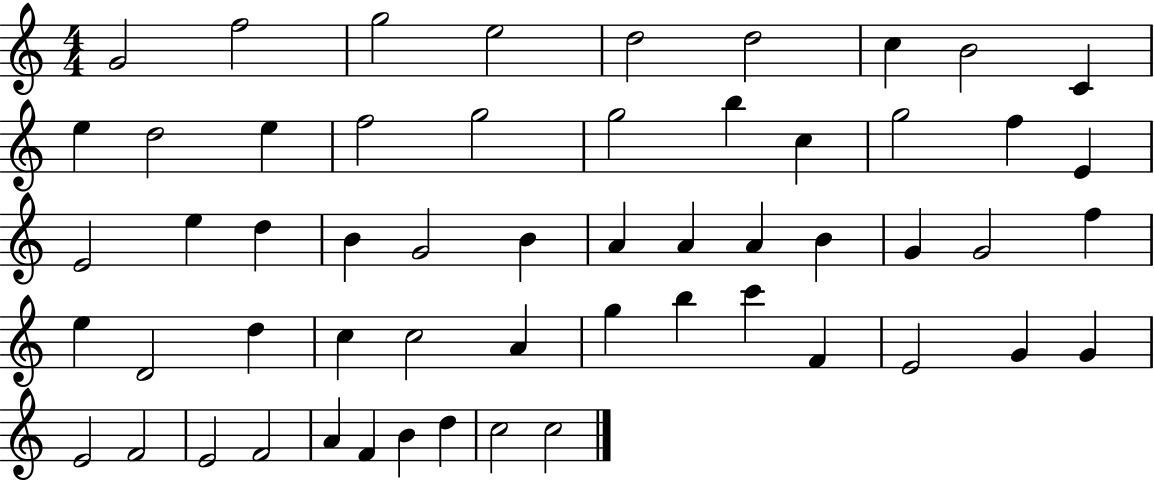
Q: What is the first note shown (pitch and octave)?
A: G4